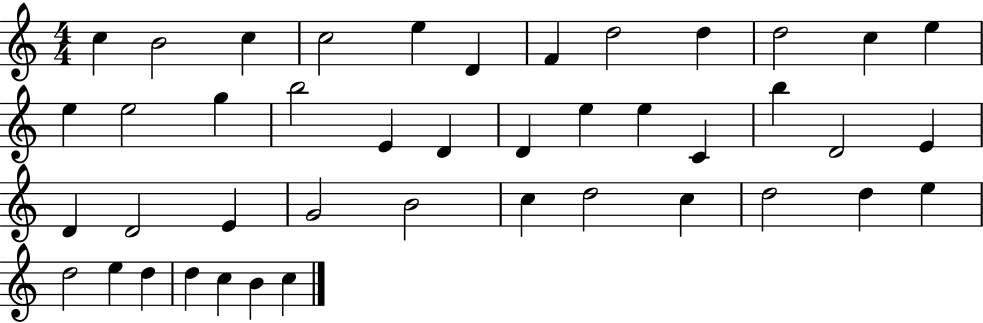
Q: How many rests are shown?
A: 0